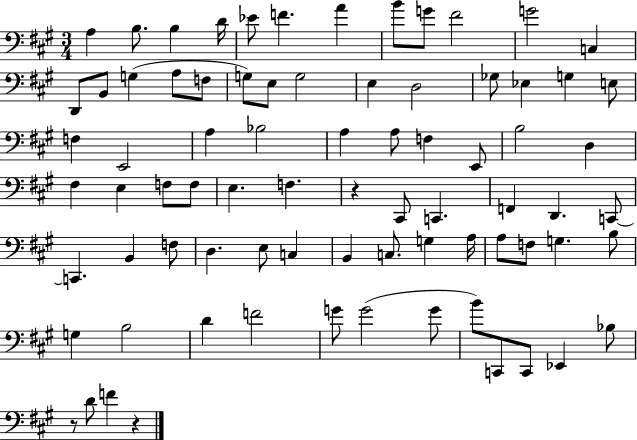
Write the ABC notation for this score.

X:1
T:
M:3/4
L:1/8
K:A clef=bass
A,2 B,3/2 B,2 D/2 | _E =F3 A2 | B =G F4 | =G4 =C,2 |
D,, B,, (=G,2 A, =F, | =G,) E, =G,4 | E,2 D,4 | _G, _E,2 =G,2 =E, |
=F,2 E,,4 | A,2 _B,4 | A,2 A, =F,2 E,, | B,4 D,2 |
F,2 E,2 =F, =F, | E,3 =F,3 | z2 C,, =C,,3 | =F,,2 D,,3 =C,,- |
=C,,3 B,,2 =F, | D,3 E, =C,2 | B,,2 =C,3/2 =G,2 A,/2 | A, =F, =G,3 B, |
=G,2 B,4 | D2 =F4 | =G (=G4 =G | B) =C,, =C,, _E,,2 _B, |
z D =F2 z2 |]